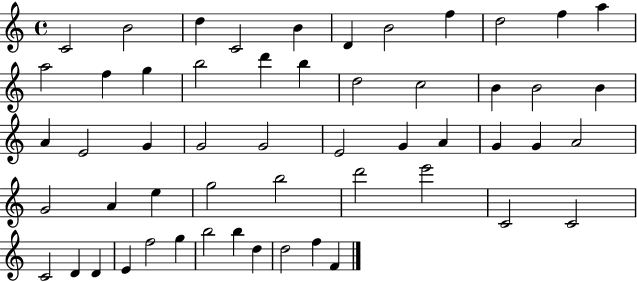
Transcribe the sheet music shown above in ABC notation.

X:1
T:
M:C
L:1/8
K:C
C4 B4 | d2 C4 B2 | D2 B4 f2 | d4 f2 a2 |
a4 f2 g2 | b4 d'2 b2 | d4 c4 | B2 B4 B2 |
A2 E4 G2 | G4 G4 | E4 G2 A2 | G2 G2 A4 |
G4 A2 e2 | g4 b4 | d'4 e'4 | C4 C4 |
C4 D2 D2 | E2 f4 g2 | b4 b2 d2 | d4 f2 F2 |]